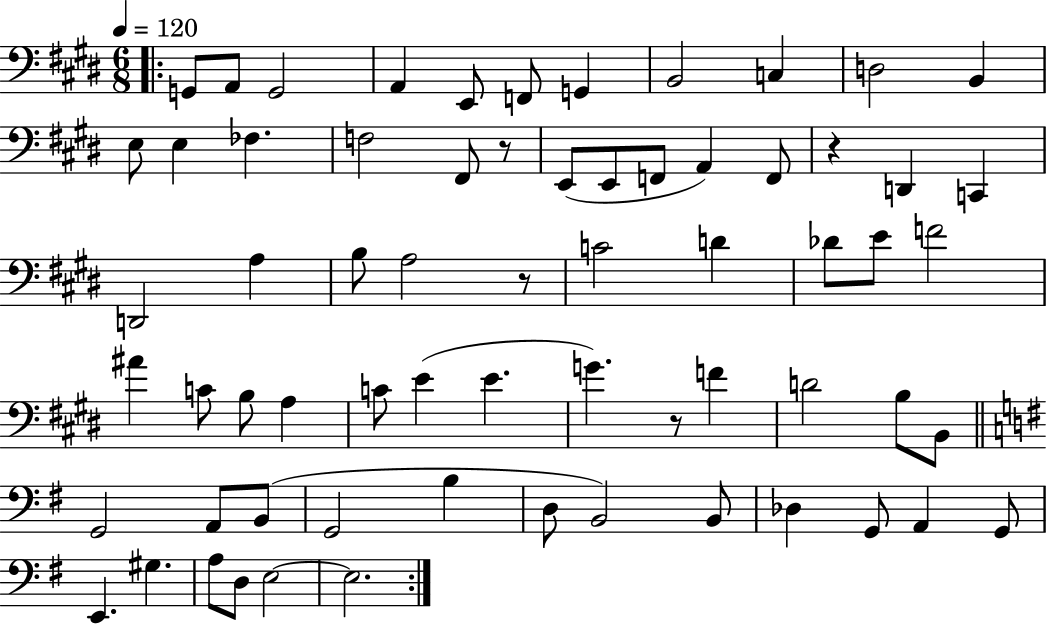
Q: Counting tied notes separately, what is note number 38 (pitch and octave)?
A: E4